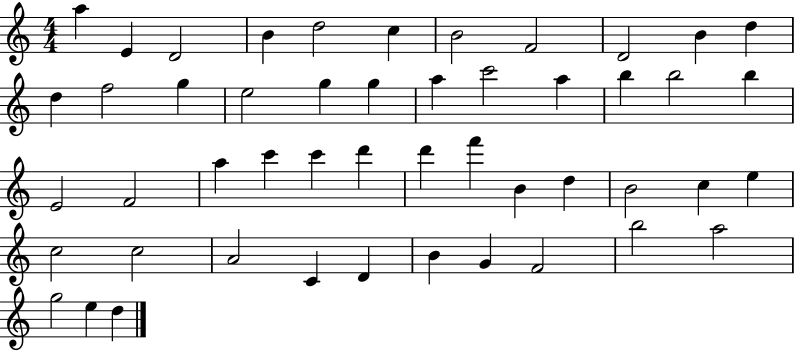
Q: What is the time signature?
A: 4/4